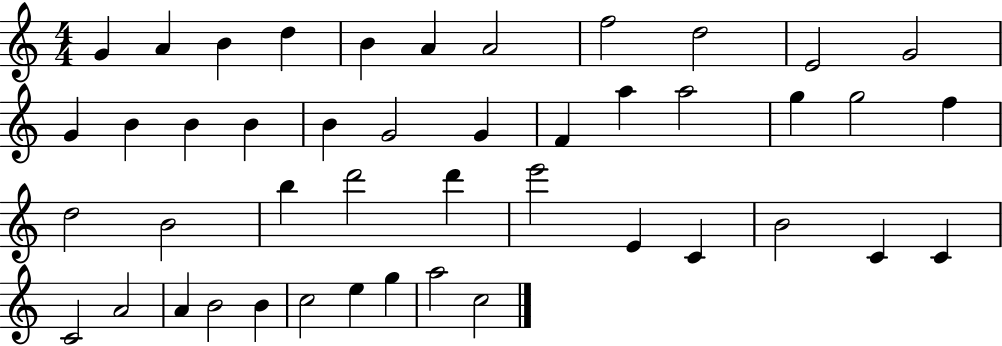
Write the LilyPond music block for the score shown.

{
  \clef treble
  \numericTimeSignature
  \time 4/4
  \key c \major
  g'4 a'4 b'4 d''4 | b'4 a'4 a'2 | f''2 d''2 | e'2 g'2 | \break g'4 b'4 b'4 b'4 | b'4 g'2 g'4 | f'4 a''4 a''2 | g''4 g''2 f''4 | \break d''2 b'2 | b''4 d'''2 d'''4 | e'''2 e'4 c'4 | b'2 c'4 c'4 | \break c'2 a'2 | a'4 b'2 b'4 | c''2 e''4 g''4 | a''2 c''2 | \break \bar "|."
}